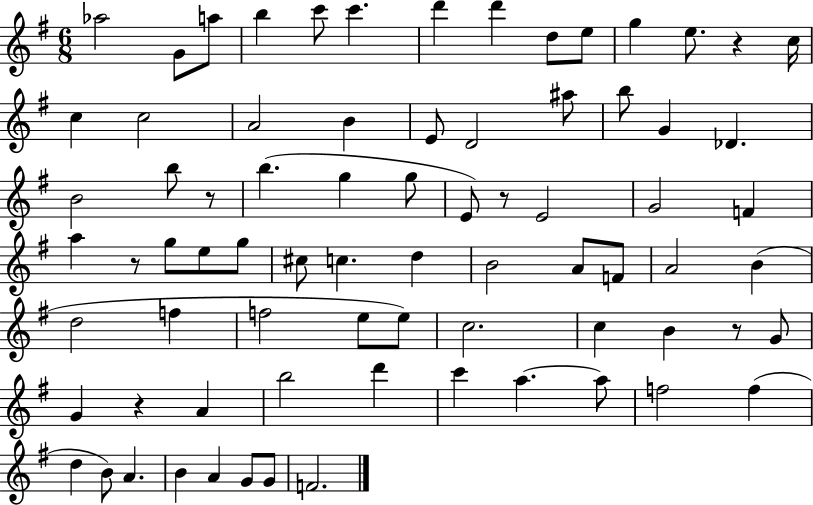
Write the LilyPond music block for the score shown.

{
  \clef treble
  \numericTimeSignature
  \time 6/8
  \key g \major
  aes''2 g'8 a''8 | b''4 c'''8 c'''4. | d'''4 d'''4 d''8 e''8 | g''4 e''8. r4 c''16 | \break c''4 c''2 | a'2 b'4 | e'8 d'2 ais''8 | b''8 g'4 des'4. | \break b'2 b''8 r8 | b''4.( g''4 g''8 | e'8) r8 e'2 | g'2 f'4 | \break a''4 r8 g''8 e''8 g''8 | cis''8 c''4. d''4 | b'2 a'8 f'8 | a'2 b'4( | \break d''2 f''4 | f''2 e''8 e''8) | c''2. | c''4 b'4 r8 g'8 | \break g'4 r4 a'4 | b''2 d'''4 | c'''4 a''4.~ a''8 | f''2 f''4( | \break d''4 b'8) a'4. | b'4 a'4 g'8 g'8 | f'2. | \bar "|."
}